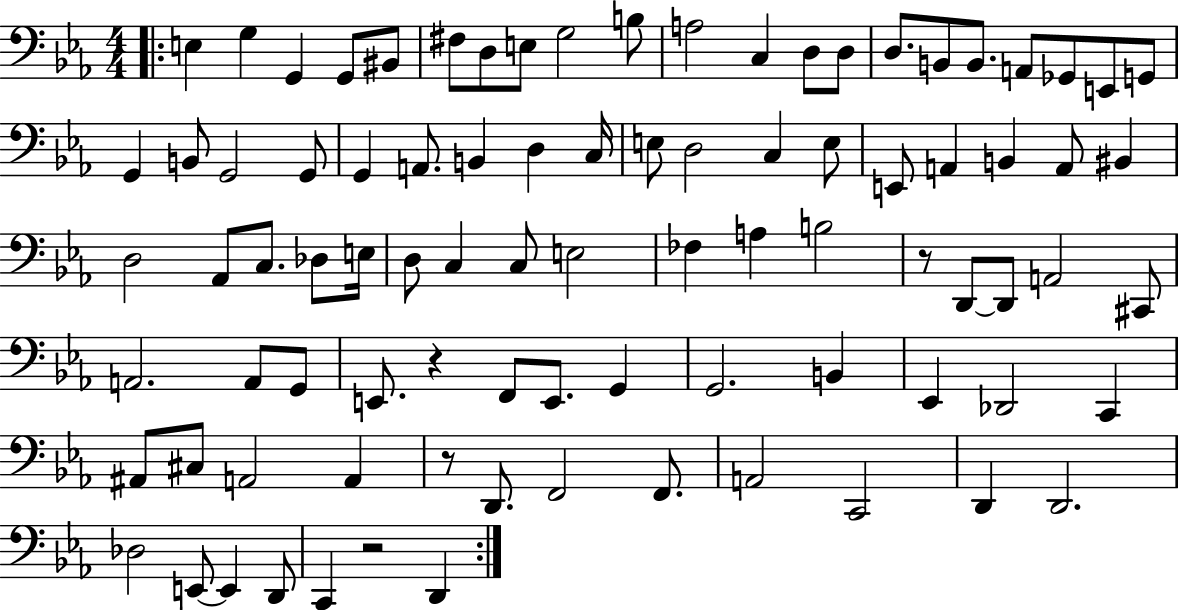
{
  \clef bass
  \numericTimeSignature
  \time 4/4
  \key ees \major
  \repeat volta 2 { \bar ".|:" e4 g4 g,4 g,8 bis,8 | fis8 d8 e8 g2 b8 | a2 c4 d8 d8 | d8. b,8 b,8. a,8 ges,8 e,8 g,8 | \break g,4 b,8 g,2 g,8 | g,4 a,8. b,4 d4 c16 | e8 d2 c4 e8 | e,8 a,4 b,4 a,8 bis,4 | \break d2 aes,8 c8. des8 e16 | d8 c4 c8 e2 | fes4 a4 b2 | r8 d,8~ d,8 a,2 cis,8 | \break a,2. a,8 g,8 | e,8. r4 f,8 e,8. g,4 | g,2. b,4 | ees,4 des,2 c,4 | \break ais,8 cis8 a,2 a,4 | r8 d,8. f,2 f,8. | a,2 c,2 | d,4 d,2. | \break des2 e,8~ e,4 d,8 | c,4 r2 d,4 | }
}